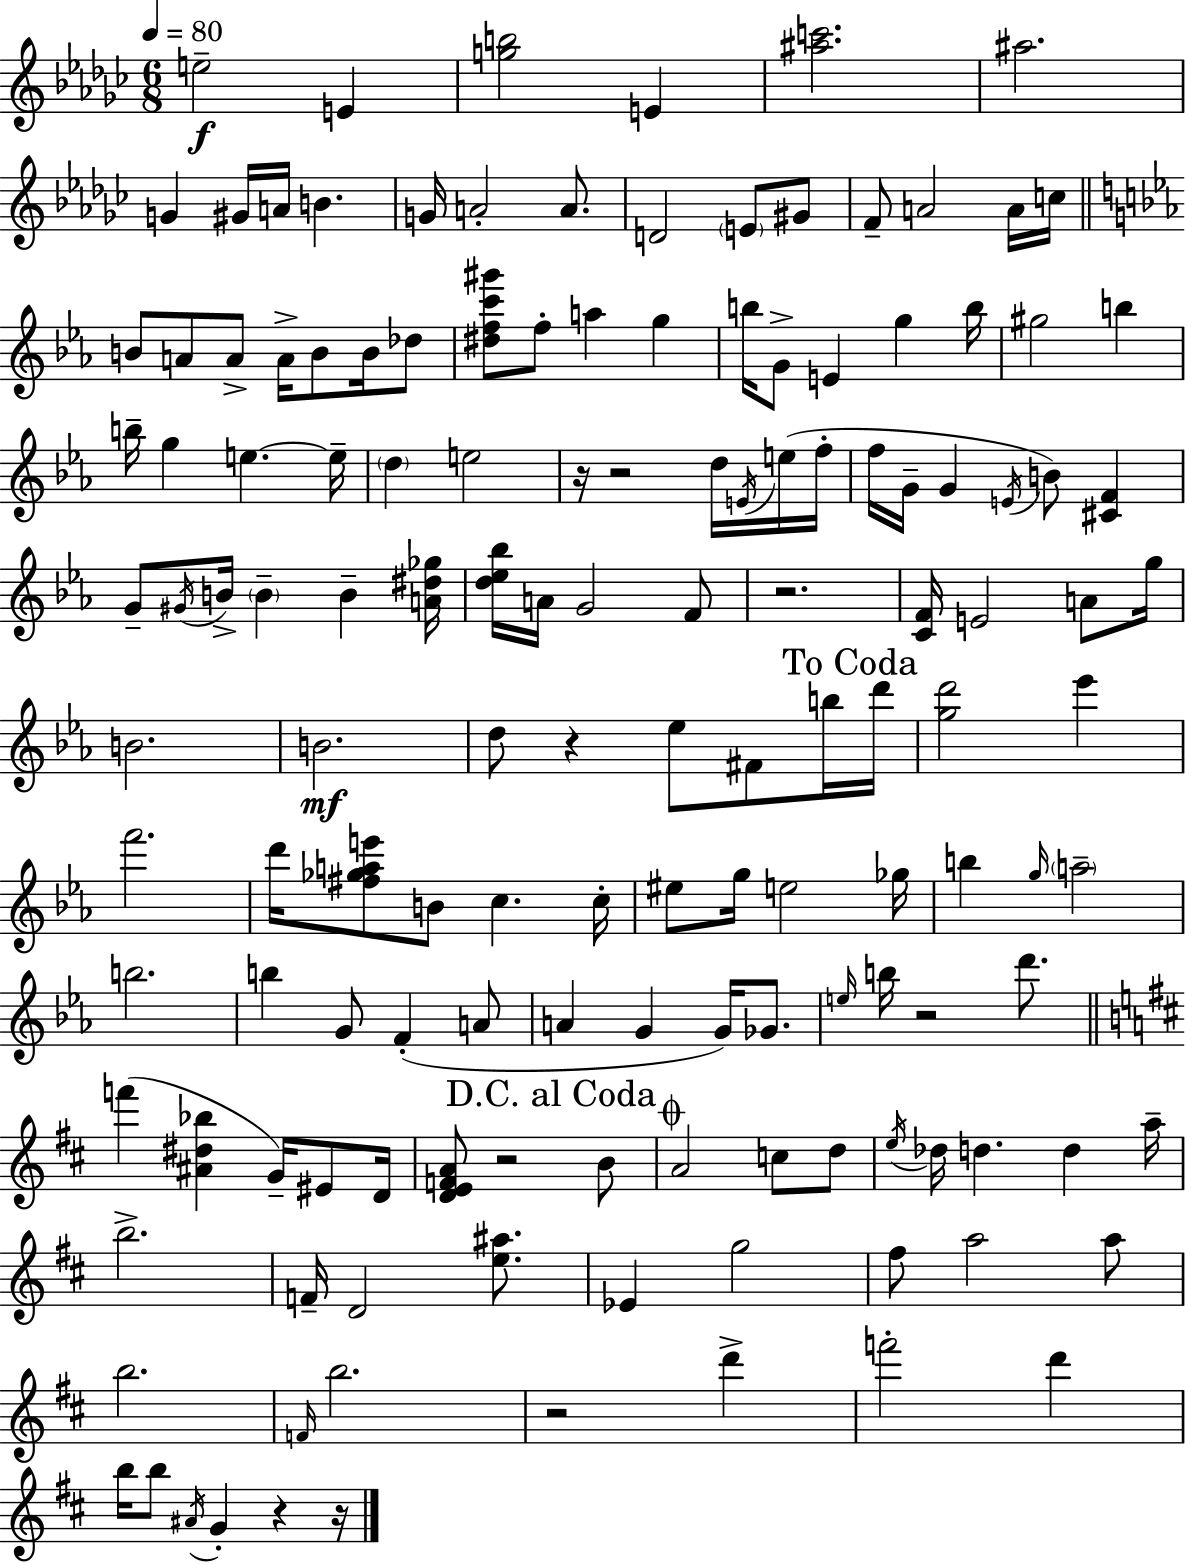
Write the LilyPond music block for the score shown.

{
  \clef treble
  \numericTimeSignature
  \time 6/8
  \key ees \minor
  \tempo 4 = 80
  e''2--\f e'4 | <g'' b''>2 e'4 | <ais'' c'''>2. | ais''2. | \break g'4 gis'16 a'16 b'4. | g'16 a'2-. a'8. | d'2 \parenthesize e'8 gis'8 | f'8-- a'2 a'16 c''16 | \break \bar "||" \break \key ees \major b'8 a'8 a'8-> a'16-> b'8 b'16 des''8 | <dis'' f'' c''' gis'''>8 f''8-. a''4 g''4 | b''16 g'8-> e'4 g''4 b''16 | gis''2 b''4 | \break b''16-- g''4 e''4.~ e''16-- | \parenthesize d''4 e''2 | r16 r2 d''16 \acciaccatura { e'16 } e''16( f''16-. | f''16 g'16-- g'4 \acciaccatura { e'16 }) b'8 <cis' f'>4 | \break g'8-- \acciaccatura { gis'16 } b'16-> \parenthesize b'4-- b'4-- <a' dis'' ges''>16 | <d'' ees'' bes''>16 a'16 g'2 f'8 | r2. | <c' f'>16 e'2 a'8 g''16 | \break b'2. | b'2.\mf | d''8 r4 ees''8 fis'8 b''16 d'''16 | \once \override Score.RehearsalMark.break-visibility = #begin-of-line-invisible \once \override Score.RehearsalMark.self-alignment-X = #RIGHT \mark "To Coda" <g'' d'''>2 ees'''4 | \break f'''2. | d'''16 <fis'' ges'' a'' e'''>8 b'8 c''4. c''16-. | eis''8 g''16 e''2 ges''16 | b''4 \grace { g''16 } \parenthesize a''2-- | \break b''2. | b''4 g'8 f'4-.( a'8 | a'4 g'4 g'16) ges'8. | \grace { e''16 } b''16 r2 d'''8. | \break \bar "||" \break \key b \minor f'''4( <ais' dis'' bes''>4 g'16--) eis'8 d'16 | <d' e' f' a'>8 r2 b'8 | \once \override Score.RehearsalMark.break-visibility = #begin-of-line-invisible \once \override Score.RehearsalMark.self-alignment-X = #RIGHT \mark "D.C. al Coda" <>^\markup { \musicglyph "scripts.coda" } a'2 c''8 d''8 | \acciaccatura { e''16 } des''16 d''4. d''4 a''16-- | \break b''2.-> | f'16-- d'2 <e'' ais''>8. | ees'4 g''2 | fis''8 a''2 a''8 | \break b''2. | \grace { f'16 } b''2. | r2 d'''4-> | f'''2-. d'''4 | \break b''16 b''8 \acciaccatura { ais'16 } g'4-. r4 r16 | \bar "|."
}